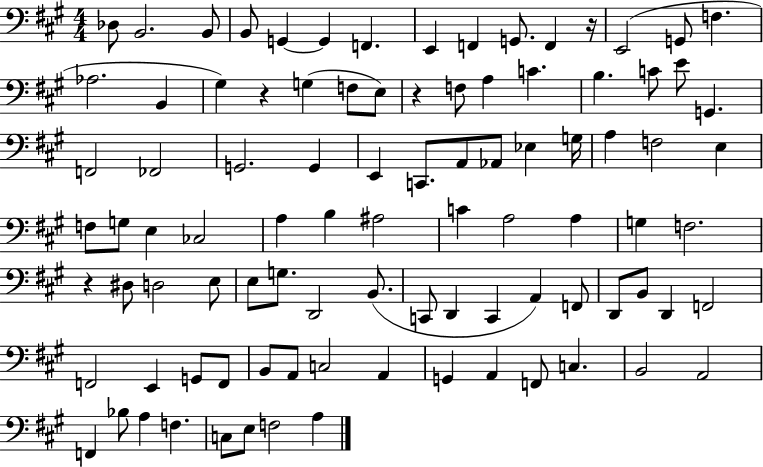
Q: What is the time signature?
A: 4/4